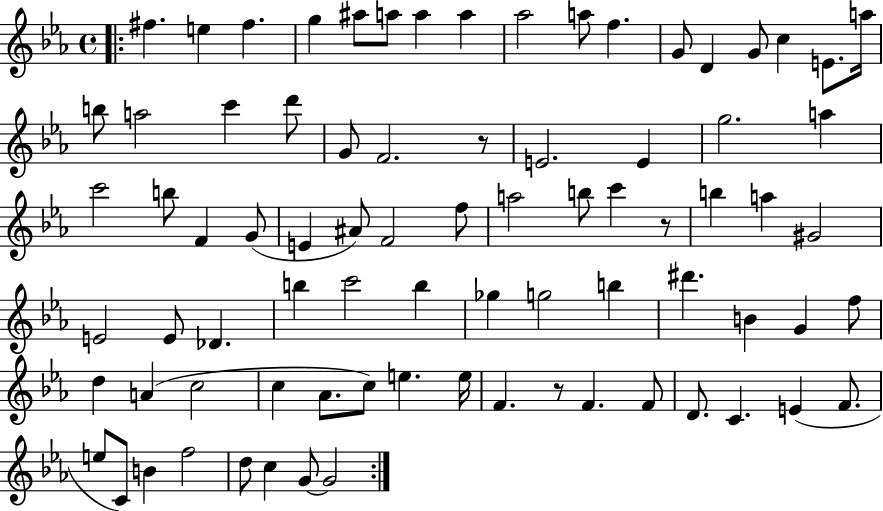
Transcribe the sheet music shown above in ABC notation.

X:1
T:
M:C
L:1/8
K:Eb
|: ^f3 =e2 ^f3 | g2 ^a =a =a2 =a2 | a4 =a f3 | G D2 G c2 =E3/2 =a/2 |
=b =a4 c'2 d' | G F6 z | =E6 =E2 | g6 =a2 |
c'4 =b F2 (G | =E2 ^A) F4 f | =a4 =b c'2 z | =b2 =a2 ^G4 |
=E4 =E _D3 | =b2 c'4 =b2 | _g2 =g4 =b2 | ^d'3 =B2 G2 f |
d2 (=A2 c4 | c2 A3/2 c) =e3 =e/2 | F3 z F3 F | D3/2 C3 (=E2 F3/2 |
=e C) =B2 f4 | d c2 G- G4 :|